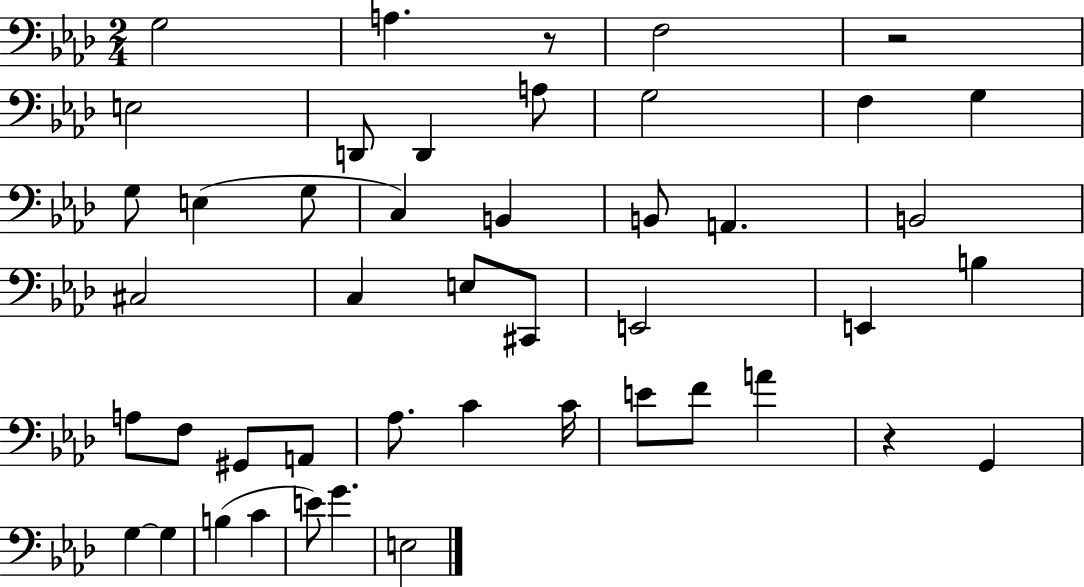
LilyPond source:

{
  \clef bass
  \numericTimeSignature
  \time 2/4
  \key aes \major
  g2 | a4. r8 | f2 | r2 | \break e2 | d,8 d,4 a8 | g2 | f4 g4 | \break g8 e4( g8 | c4) b,4 | b,8 a,4. | b,2 | \break cis2 | c4 e8 cis,8 | e,2 | e,4 b4 | \break a8 f8 gis,8 a,8 | aes8. c'4 c'16 | e'8 f'8 a'4 | r4 g,4 | \break g4~ g4 | b4( c'4 | e'8) g'4. | e2 | \break \bar "|."
}